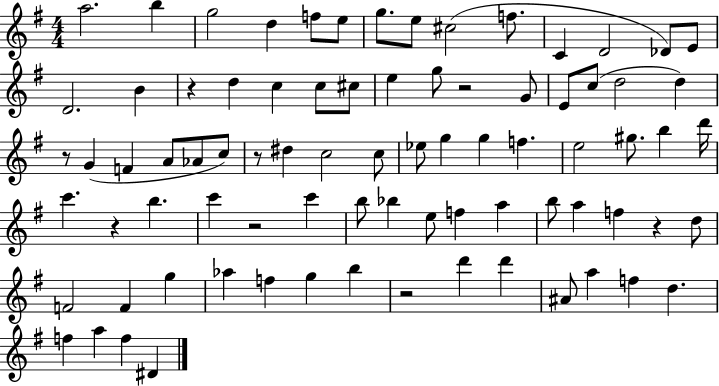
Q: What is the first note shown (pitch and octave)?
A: A5